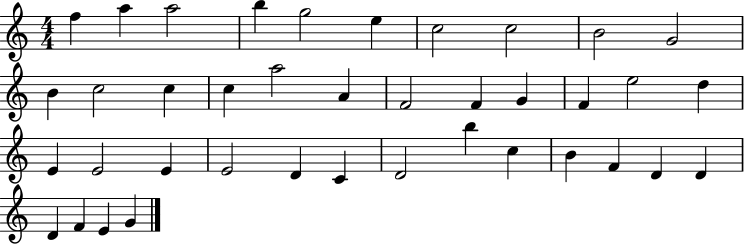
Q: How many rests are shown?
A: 0